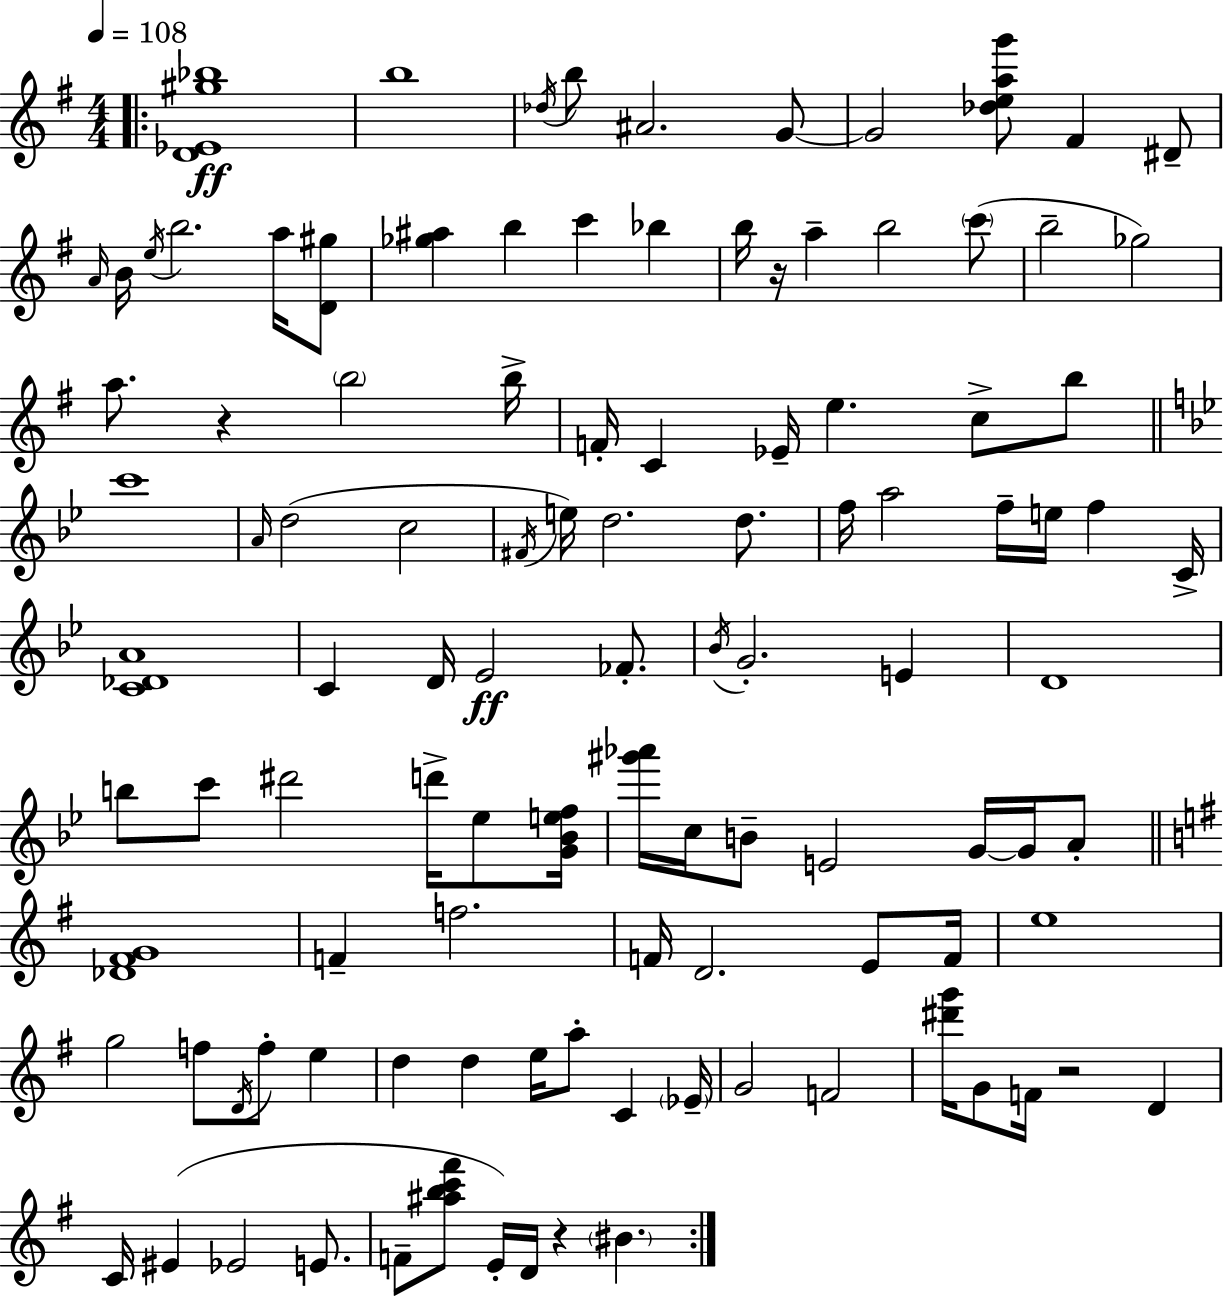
[D4,Eb4,G#5,Bb5]/w B5/w {Db5/s} B5/e A#4/h. G4/e G4/h [Db5,E5,A5,G6]/e F#4/q D#4/e {A4/s} B4/s {E5/s} B5/h. A5/s [D4,G#5]/e [Gb5,A#5]/q B5/q C6/q Bb5/q B5/s R/s A5/q B5/h C6/e B5/h Gb5/h A5/e. R/q B5/h B5/s F4/s C4/q Eb4/s E5/q. C5/e B5/e C6/w {A4/s} D5/h C5/h {F#4/s} E5/s D5/h. D5/e. F5/s A5/h F5/s E5/s F5/q C4/s [C4,Db4,A4]/w C4/q D4/s Eb4/h Fb4/e. {Bb4/s} G4/h. E4/q D4/w B5/e C6/e D#6/h D6/s Eb5/e [G4,Bb4,E5,F5]/s [G#6,Ab6]/s C5/s B4/e E4/h G4/s G4/s A4/e [Db4,F#4,G4]/w F4/q F5/h. F4/s D4/h. E4/e F4/s E5/w G5/h F5/e {D4/s} F5/e E5/q D5/q D5/q E5/s A5/e C4/q Eb4/s G4/h F4/h [D#6,G6]/s G4/e F4/s R/h D4/q C4/s E#4/q Eb4/h E4/e. F4/e [A#5,B5,C6,F#6]/e E4/s D4/s R/q B#4/q.